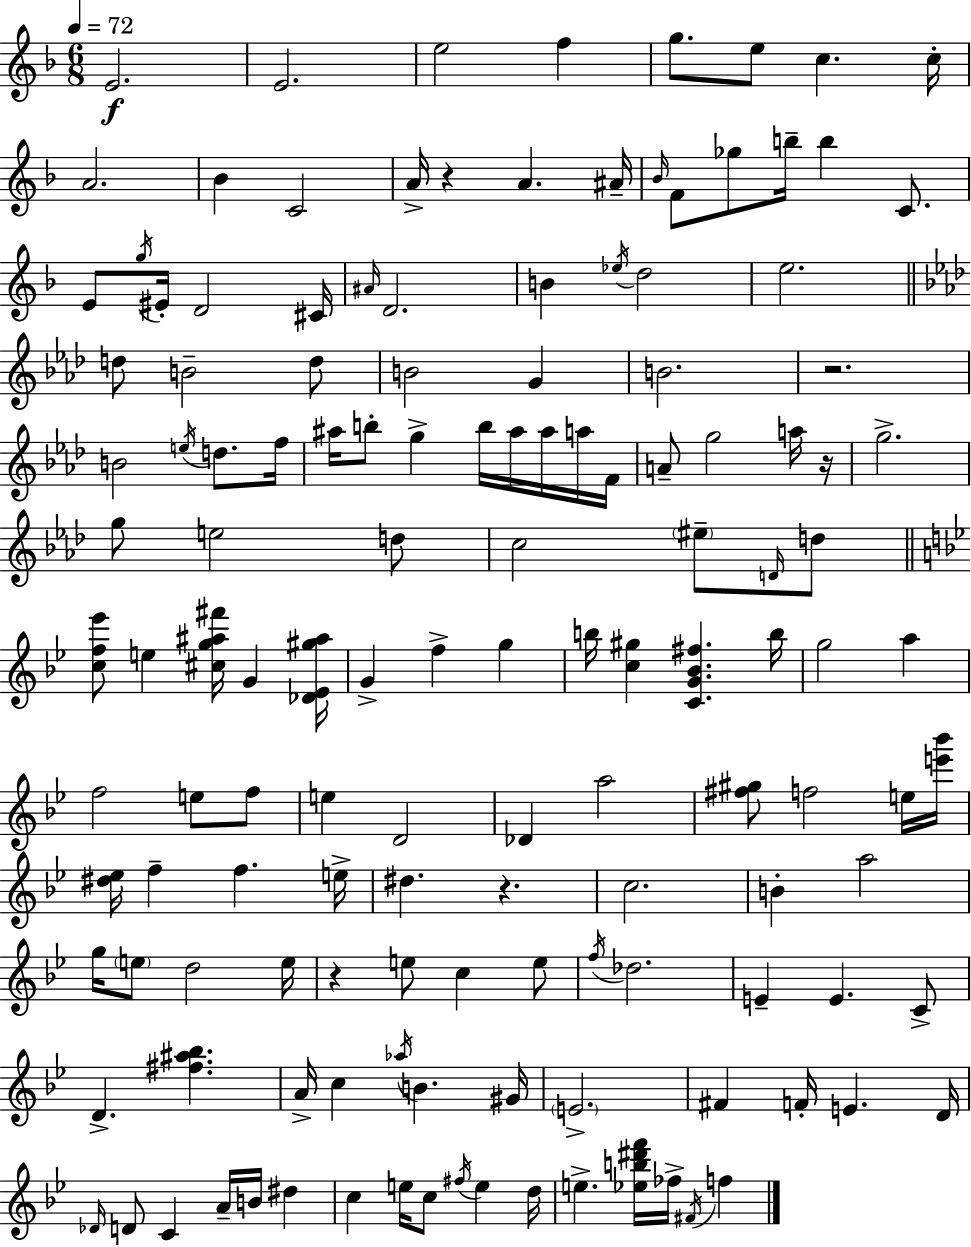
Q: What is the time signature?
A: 6/8